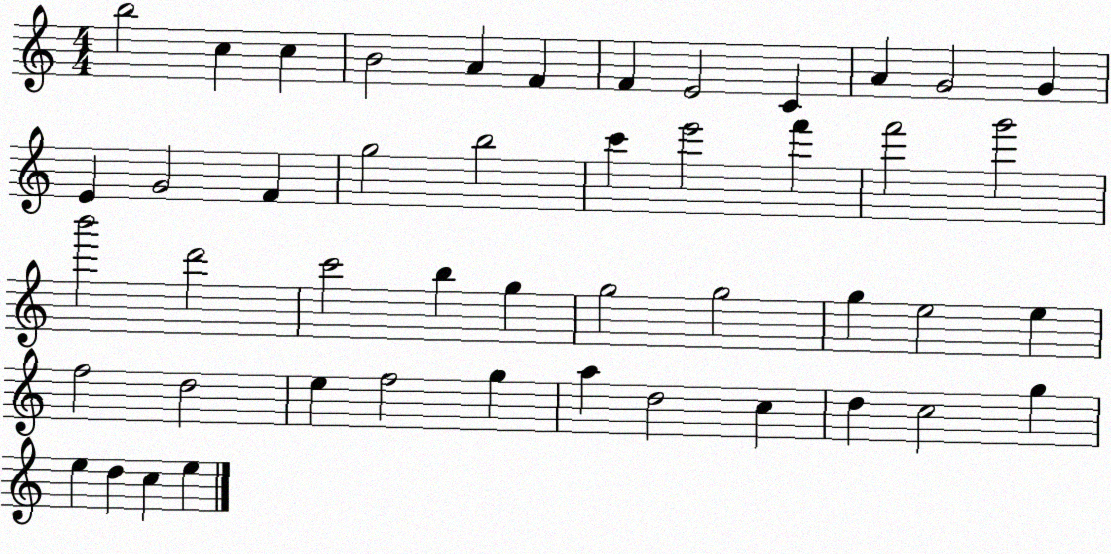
X:1
T:
M:4/4
L:1/8
K:C
b4 c2 c2 | B4 A2 F2 | F2 E4 C2 | A2 G4 G2 |
E2 G4 F2 | g4 b4 | c'2 e'4 f'2 | f'4 g'4 |
b'4 d'4 | c'4 b2 g2 | g4 g4 | g2 e4 e2 |
f4 d4 | e2 f4 g2 | a2 d4 c2 | d2 c4 g2 |
e2 d2 c2 e2 |]